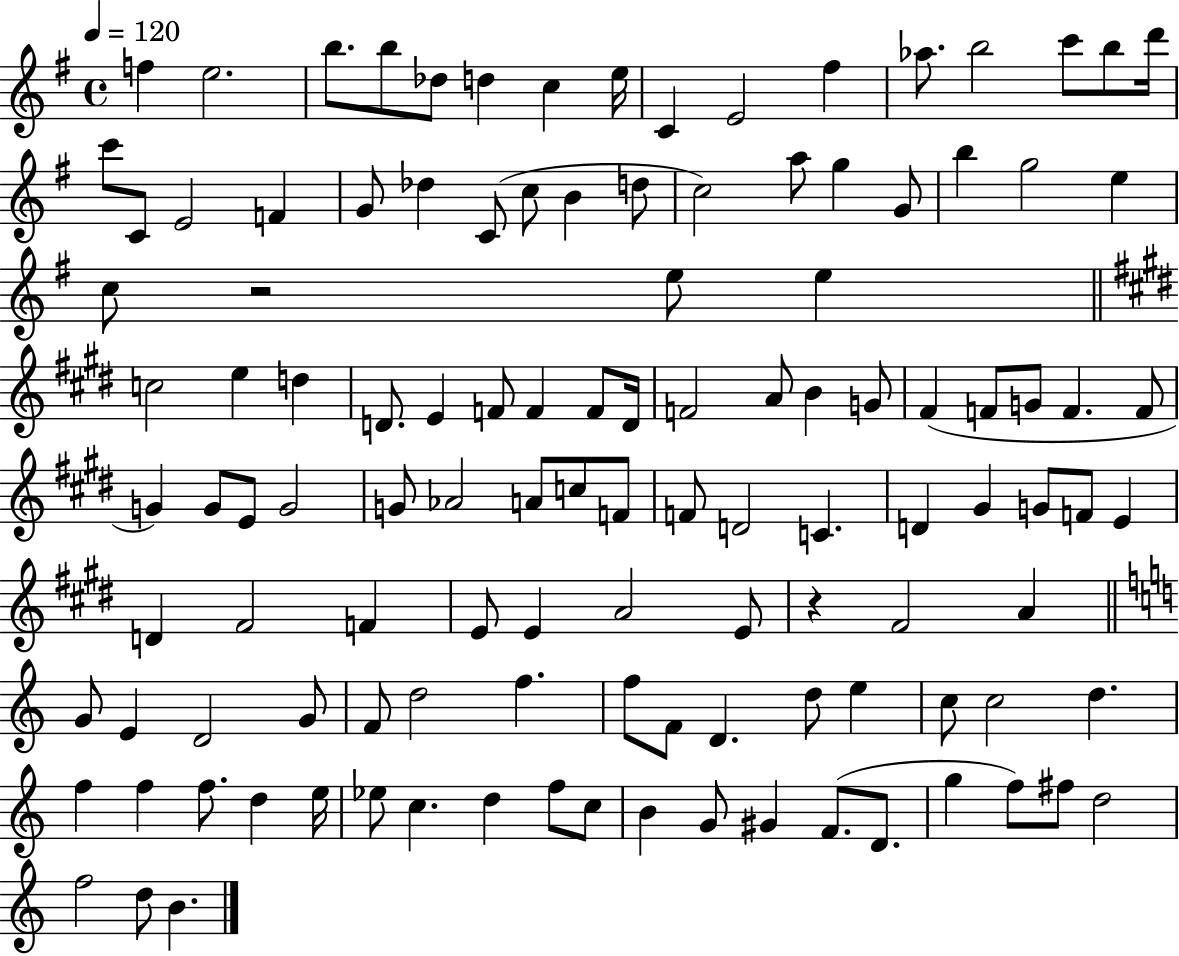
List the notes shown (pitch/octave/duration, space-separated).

F5/q E5/h. B5/e. B5/e Db5/e D5/q C5/q E5/s C4/q E4/h F#5/q Ab5/e. B5/h C6/e B5/e D6/s C6/e C4/e E4/h F4/q G4/e Db5/q C4/e C5/e B4/q D5/e C5/h A5/e G5/q G4/e B5/q G5/h E5/q C5/e R/h E5/e E5/q C5/h E5/q D5/q D4/e. E4/q F4/e F4/q F4/e D4/s F4/h A4/e B4/q G4/e F#4/q F4/e G4/e F4/q. F4/e G4/q G4/e E4/e G4/h G4/e Ab4/h A4/e C5/e F4/e F4/e D4/h C4/q. D4/q G#4/q G4/e F4/e E4/q D4/q F#4/h F4/q E4/e E4/q A4/h E4/e R/q F#4/h A4/q G4/e E4/q D4/h G4/e F4/e D5/h F5/q. F5/e F4/e D4/q. D5/e E5/q C5/e C5/h D5/q. F5/q F5/q F5/e. D5/q E5/s Eb5/e C5/q. D5/q F5/e C5/e B4/q G4/e G#4/q F4/e. D4/e. G5/q F5/e F#5/e D5/h F5/h D5/e B4/q.